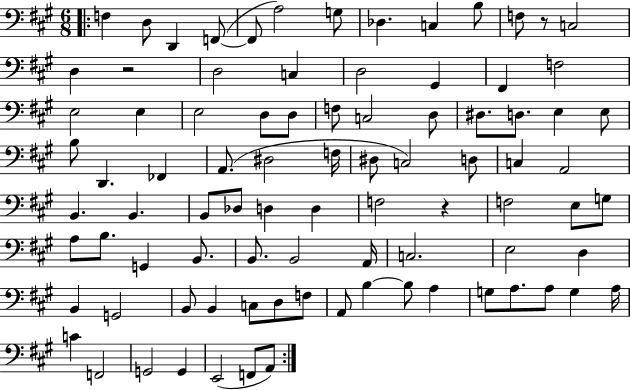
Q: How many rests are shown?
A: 3